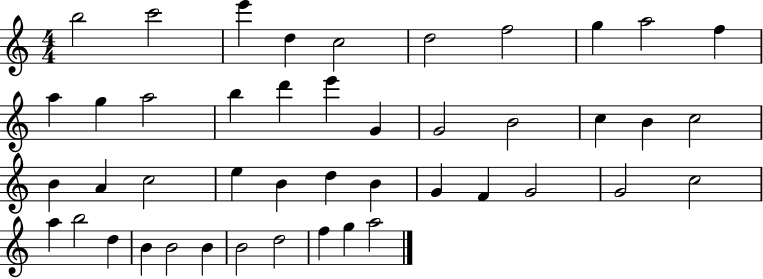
B5/h C6/h E6/q D5/q C5/h D5/h F5/h G5/q A5/h F5/q A5/q G5/q A5/h B5/q D6/q E6/q G4/q G4/h B4/h C5/q B4/q C5/h B4/q A4/q C5/h E5/q B4/q D5/q B4/q G4/q F4/q G4/h G4/h C5/h A5/q B5/h D5/q B4/q B4/h B4/q B4/h D5/h F5/q G5/q A5/h